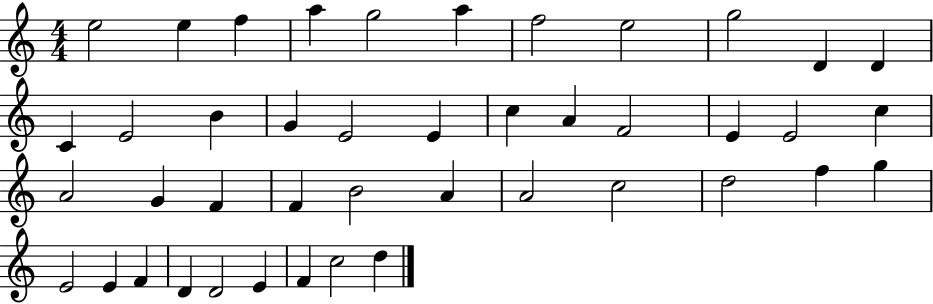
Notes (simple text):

E5/h E5/q F5/q A5/q G5/h A5/q F5/h E5/h G5/h D4/q D4/q C4/q E4/h B4/q G4/q E4/h E4/q C5/q A4/q F4/h E4/q E4/h C5/q A4/h G4/q F4/q F4/q B4/h A4/q A4/h C5/h D5/h F5/q G5/q E4/h E4/q F4/q D4/q D4/h E4/q F4/q C5/h D5/q